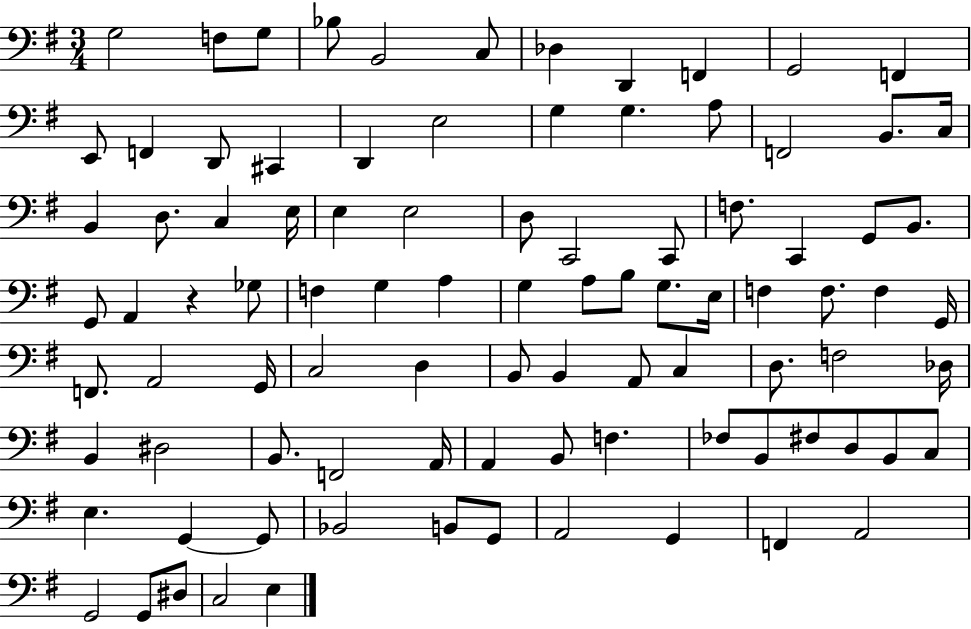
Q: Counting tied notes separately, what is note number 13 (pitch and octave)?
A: F2